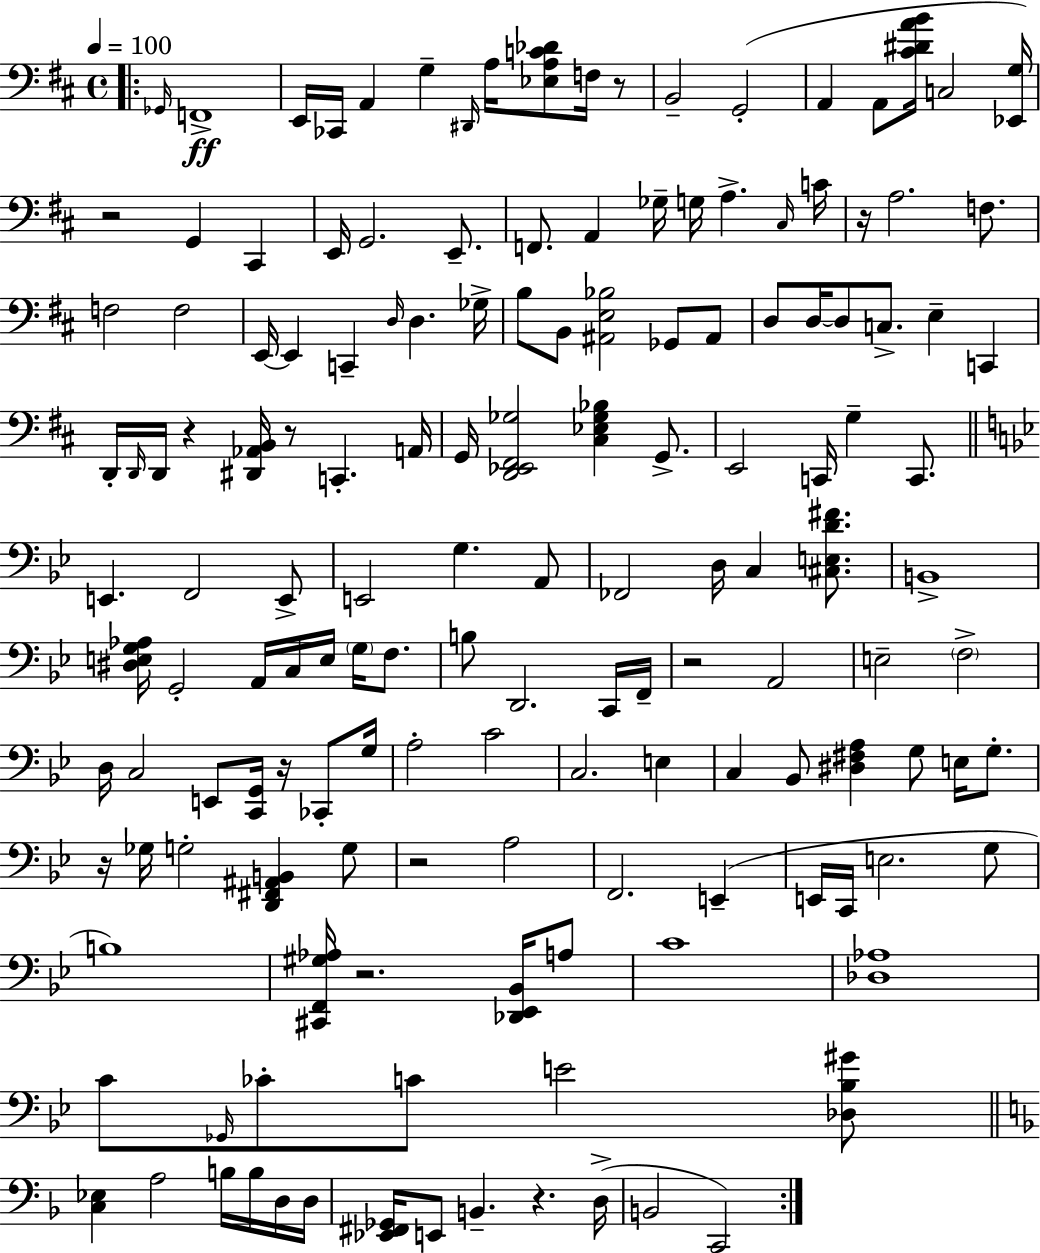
X:1
T:
M:C
L:1/8
Q:1/4=100
K:D clef=bass
|: {_G,,/2} !ff!!accent!=F,,8 | E,,/2 _C,,/2 A,,2 !tenuto!G,2 {^D,,/2} A,/2 [_E,A,=C_D] =F,/2 z | !tenuto!B,,4 (.G,,4 | A,,2 A,, [C^DAB]/2 =C,4 [_E,,G,]/2) |
z4 G,,2 C,,2 | E,,/2 G,,6 !tenuto!E,,3/2 | =F,,3/2 A,,2 !tenuto!_G,/2 =G,/2 !accent!A,3 {C,/2} =C/2 | z/2 A,6 =F,3/2 |
=F,4 =F,4 | E,,/2- E,,2 !tenuto!=C,,2 {D,/2} D,3 !accent!_G,/2 | B, B,, [^A,,E,_B,]4 _G,, ^A,, | D, D,/2- D, !accent!=C,3/2 !tenuto!E,2 =C,,2 |
.D,,/2 {D,,/2} D,,/2 z2 [^D,,_A,,B,,]/2 z .=C,,3 =A,,/2 | G,,/2 [D,,_E,,F,,_G,]4 [C,_E,_G,_B,]2 !accent!=G,,3/2 | E,,4 =C,,/2 !tenuto!G,2 =C,,3/2 ||
K:Bb clef=bass
=E,,3 F,,4 !accent!=E,, | =E,,4 G,3 A,, | _F,,4 D,/2 C,2 [^C,=E,D^F]3/2 | !accent!=B,,8 |
[^D,=E,G,_A,]/2 .G,,4 =A,,/2 C,/2 =E,/2 G,/2 F,3/2 | =B, D,,6 C,,/2 !tenuto!F,,/2 | z4 A,,4 | !tenuto!=E,4 !accent!F,4 |
D,/2 C,4 =E,, [C,,G,,]/2 z/2 ._C,, G,/2 | .A,4 C4 | C,6 =E,2 | C,2 B,, [^D,^F,A,]2 G, =E,/2 .G,3/2 |
z/2 _G,/2 .=G,4 [D,,^F,,^A,,=B,,]2 =G, | z4 A,4 | F,,6 (!tenuto!=E,,2 | =E,,/2 C,,/2 =E,6 G, |
=B,8) | [^C,,F,,^G,_A,]/2 z6 [_D,,E,,B,,]/2 =A, | C8 | [_D,_A,]8 |
C {_G,,/2} ._C =C =E4 [_D,B,^G] ||
K:Dm clef=bass
[C,_E,]2 A,4 =B,/2 =B,/2 D,/2 D,/2 | [_E,,^F,,_G,,]/2 =E,, !tenuto!=B,,3 z3 (!accent!D,/2 | =B,,4 C,,4) :|